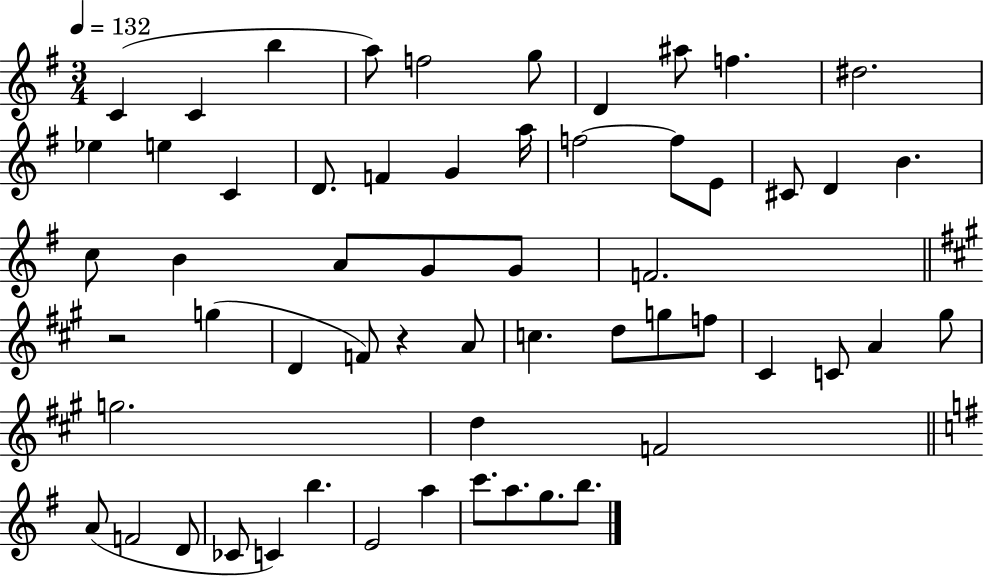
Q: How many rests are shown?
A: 2